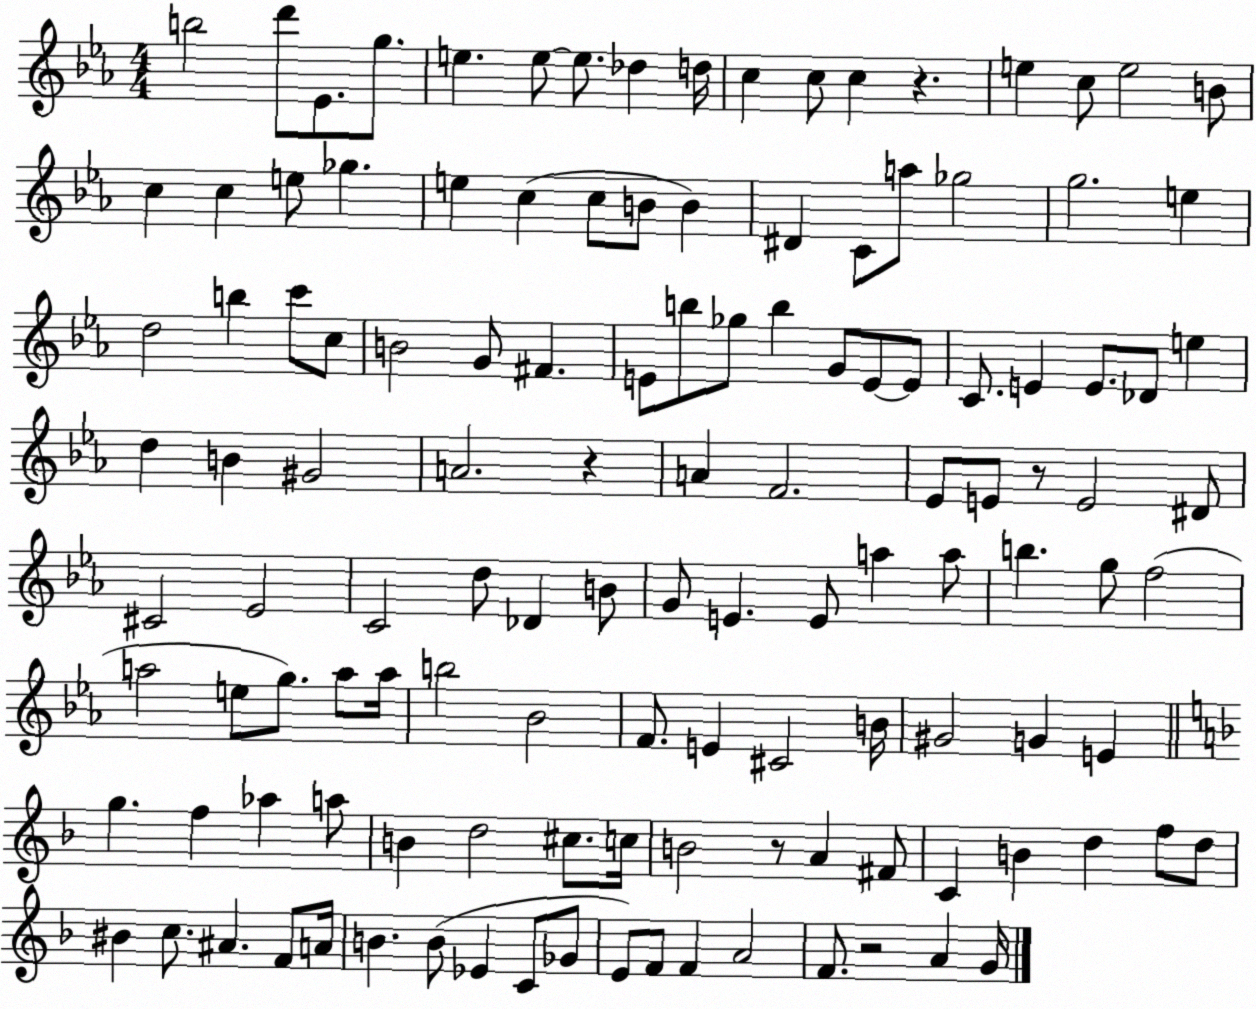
X:1
T:
M:4/4
L:1/8
K:Eb
=b4 d' E3/2 g3/2 | =e3 =e- =e3/2 _d2 =d/2 | c2 c c2 z3 | =e2 c =e4 =B |
c2 c2 =e _g3 | =e2 (c2 c =B =B2) | ^D2 C =a _g4 | g6 =e2 |
d4 =b2 c' c | =B4 G ^F3 | =E =b _g =b2 =G =E- =E | C3/2 =E2 =E3/2 _D =e2 |
d2 =B2 ^G4 | =A6 z2 | =A2 F6 | E =E z =E4 ^D |
^C4 E4 | C4 d _D2 =B | G =E3 =E =a2 =a | =b3 g (f4 |
=a4 =e g3/2) =a =a/2 | =b4 _B4 | F3/2 =E2 ^C4 =B/2 | ^G4 =G2 =E2 ||
K:F
g3 f2 _a2 =a | =B2 d4 ^c3/2 =c/2 | =B4 z A2 ^F | C2 =B2 d2 f d |
^B2 c3/2 ^A3 F =A/2 | =B3 (=B _E2 C _G | E) F F2 A4 | F3/2 z4 A2 G/2 |]